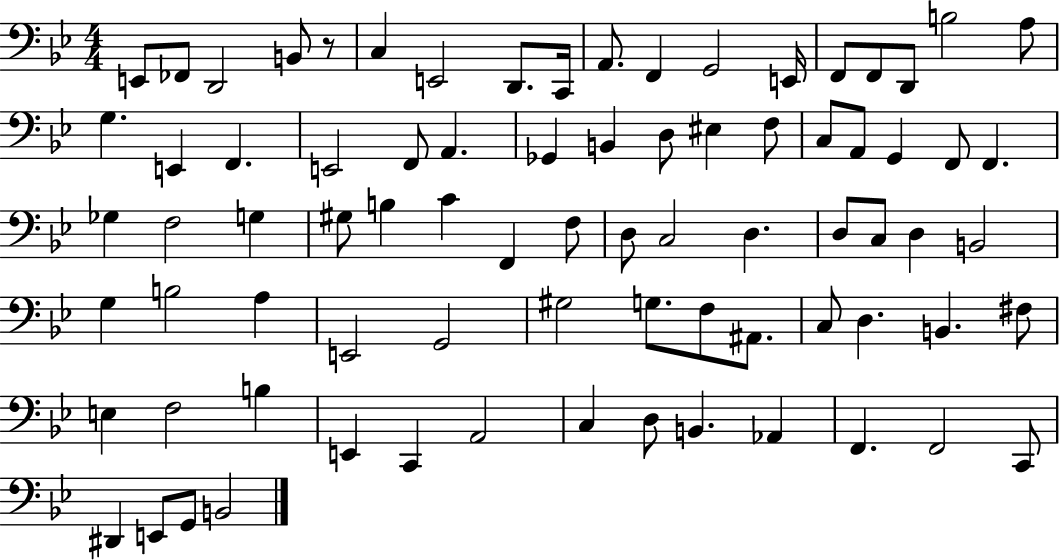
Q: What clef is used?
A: bass